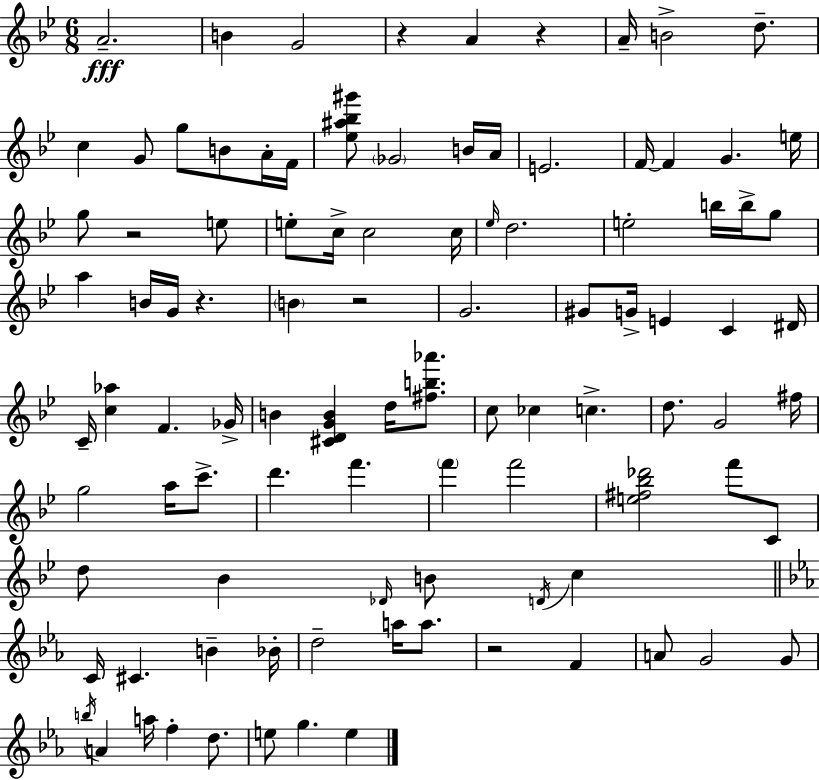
X:1
T:
M:6/8
L:1/8
K:Bb
!fff!!tenuto!A6 | =B2 G4 | z2 A2 z2 | !tenuto!A/2 !accent!=B4 !tenuto!d3/2 |
c2 G g =B .A/2 F/2 | [e^ab^g'] _G4 =B/2 =A/2 | =E6 | F/2- F2 G3 =e/2 |
g z4 =e | .=e !accent!c/2 c4 c/2 | {e/2} d6 | .=e4 =b/2 !accent!=b/2 g |
a2 =B/2 G/2 z3 | =B2 z4 | G6 | ^G !accent!=G/2 =E2 C2 ^D/2 |
!tenuto!C/2 [c_a]2 F3 !accent!_G/2 | =B2 [^CDG=B]2 d/2 [^f=b_a']3/2 | c _c2 !accent!=c3 | d3/2 G4 ^f/2 |
g4 a/2 !accent!c'3/2 | d'3 f'3 | f'2 f'4 | [=e^fb_d']4 =f' C |
d B2 {_D/2} =B {/=D/2} c2 ||
K:Eb
C/2 ^C3 !tenuto!=B2 ._B/2 | !tenuto!d4 =a/2 =a3/2 | z4 F2 | =A G4 G |
{/=b/2} =A2 =a/2 .f2 d3/2 | =e g3 =e2 |]